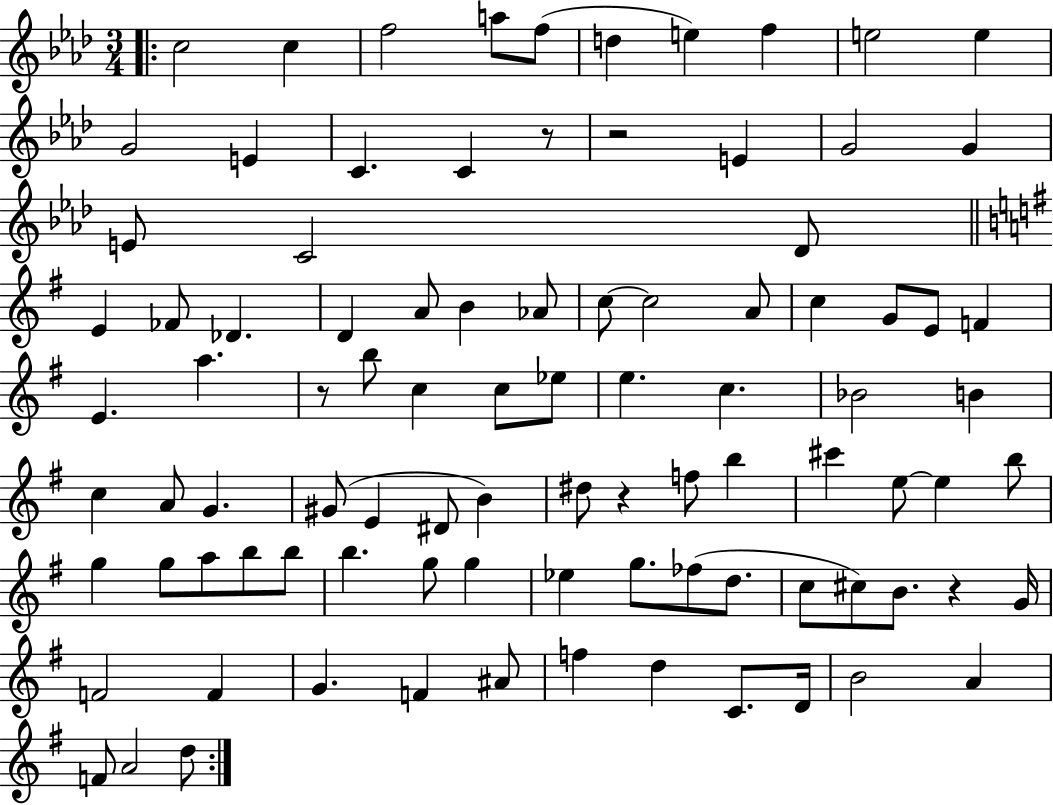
C5/h C5/q F5/h A5/e F5/e D5/q E5/q F5/q E5/h E5/q G4/h E4/q C4/q. C4/q R/e R/h E4/q G4/h G4/q E4/e C4/h Db4/e E4/q Fb4/e Db4/q. D4/q A4/e B4/q Ab4/e C5/e C5/h A4/e C5/q G4/e E4/e F4/q E4/q. A5/q. R/e B5/e C5/q C5/e Eb5/e E5/q. C5/q. Bb4/h B4/q C5/q A4/e G4/q. G#4/e E4/q D#4/e B4/q D#5/e R/q F5/e B5/q C#6/q E5/e E5/q B5/e G5/q G5/e A5/e B5/e B5/e B5/q. G5/e G5/q Eb5/q G5/e. Fb5/e D5/e. C5/e C#5/e B4/e. R/q G4/s F4/h F4/q G4/q. F4/q A#4/e F5/q D5/q C4/e. D4/s B4/h A4/q F4/e A4/h D5/e